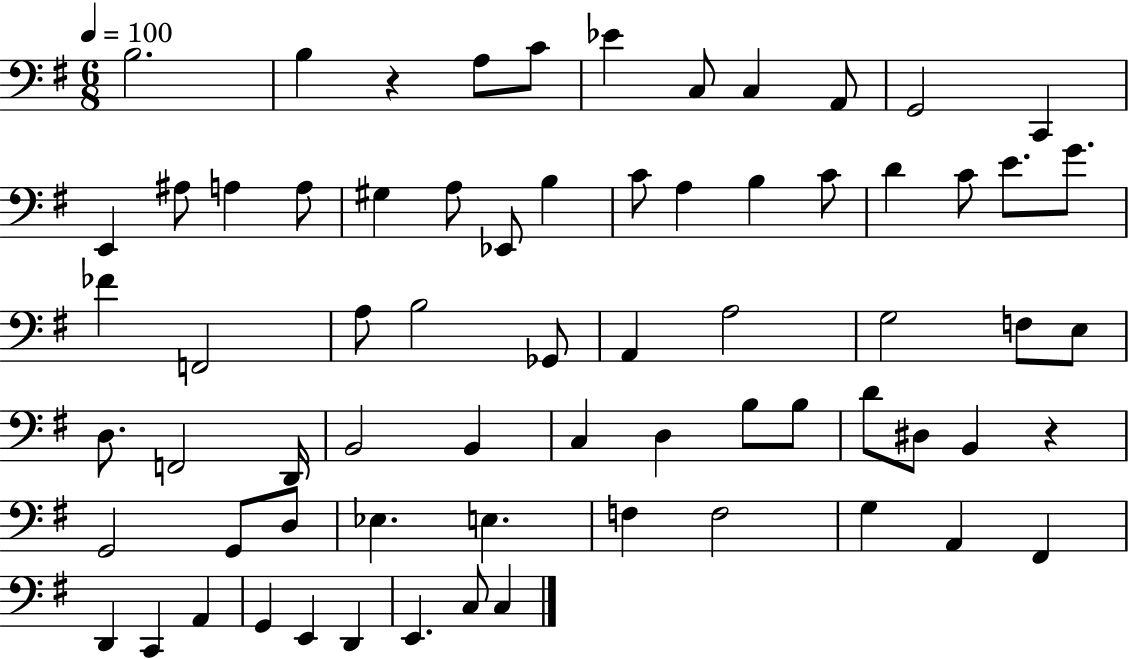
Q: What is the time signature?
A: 6/8